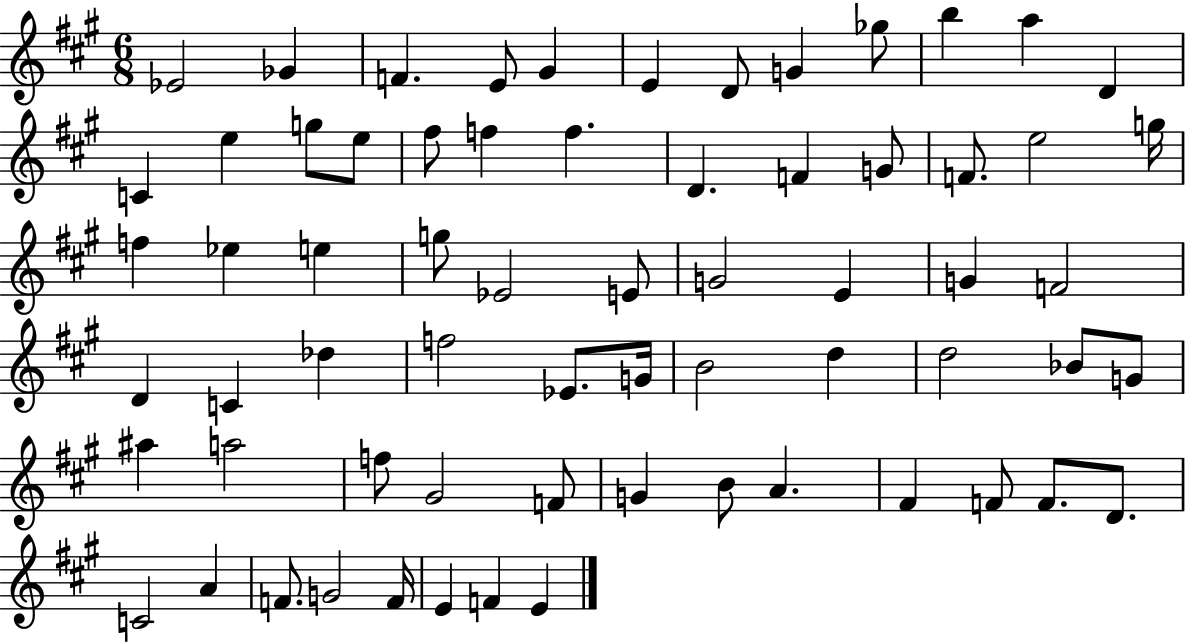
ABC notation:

X:1
T:
M:6/8
L:1/8
K:A
_E4 _G2 | =F3 E G2 | E2 D =G2 _g | b2 a2 D2 |
=C2 e2 =g e | f =f2 =f3 | D3 =F2 =G | =F3/2 e4 =g/2 |
=f2 _e2 =e2 | =g _E4 =E | =G4 E2 | =G2 =F4 |
D2 =C2 _d2 | =f4 _E3/2 =G/2 | B4 d2 | d4 _B =G |
^a2 =a4 | =f G4 =F | =G2 B A3 | F2 =F =F3/2 D3/2 |
=C4 A2 | =F3/2 =G4 =F/2 | E2 =F2 E2 |]